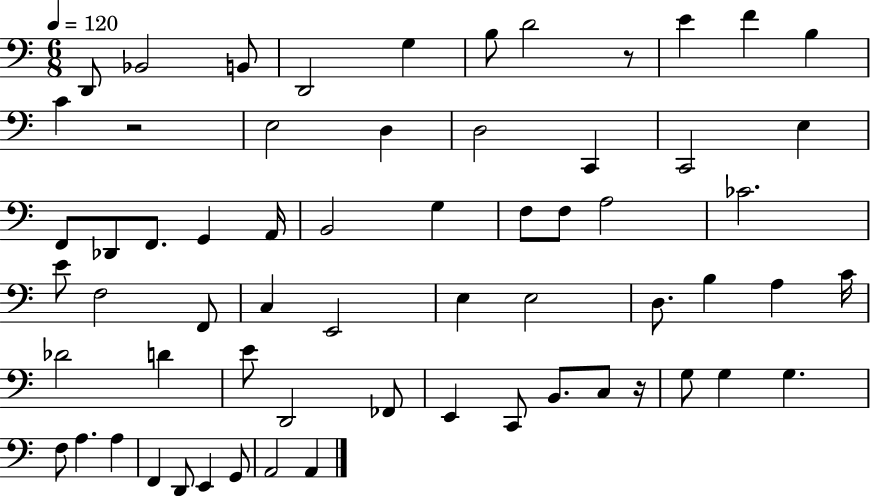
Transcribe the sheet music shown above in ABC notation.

X:1
T:
M:6/8
L:1/8
Q:1/4=120
K:C clef=bass
D,, _B,,4 =B,, | D,,4 G,2 | B, D4 z | E2 F2 B,2 |
C2 z4 | E,4 D,2 | D,4 C,,2 | C,,4 E,2 |
F,, _D,, F,,3/2 G,,2 A,,/2 | B,,4 G,2 | F, F, A,4 | _C6 |
E F,4 F,, | C,2 E,,4 | E,2 E,4 | D,3/2 B,2 A,2 C/2 |
_D4 =D2 | E D,,4 _F,, | E,,2 C,, B,,3/2 C, z/2 | G, G,2 G,3 |
F, A,3 A,2 | F,,2 D,, E,,2 G,, | A,,4 A,,2 |]